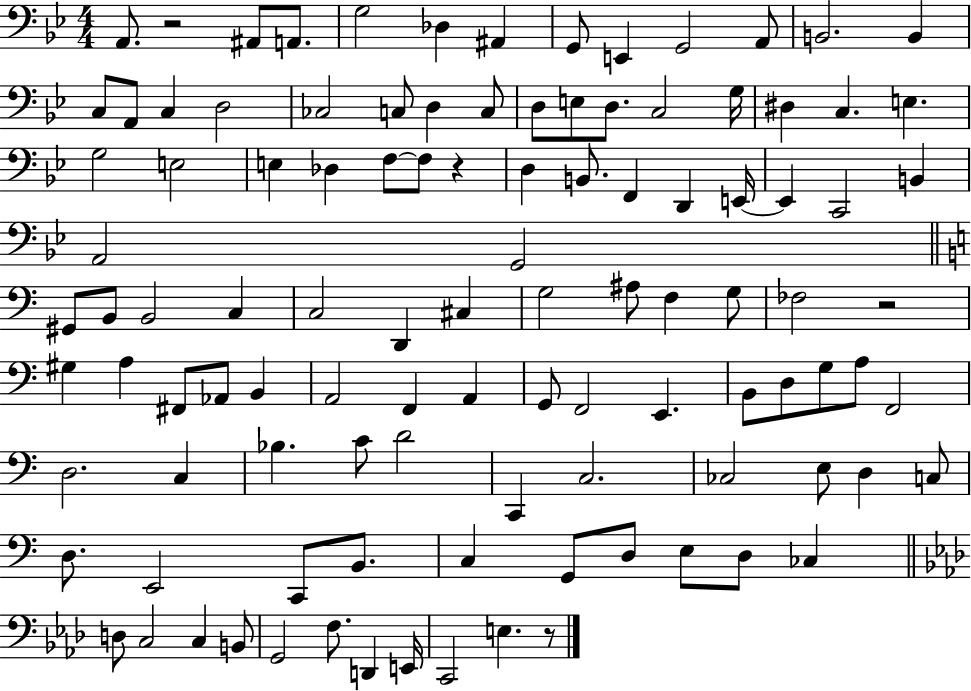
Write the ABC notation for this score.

X:1
T:
M:4/4
L:1/8
K:Bb clef=bass
A,,3/2 z4 ^A,, =A,,3/2 | G,4 _D,2 ^A,,2 | G,, =E,,2 G,,4 A,, | =B,,6 =B,,2 |
C, A,, C,2 D,4 | _C,4 =C, D,2 =C, | D, =E, D,3/2 C,4 G,/2 | ^D,2 C,3 =E,3 |
G,4 =E,4 | =E,2 _D,2 F,- F, z2 | D,2 =B,,3/2 F,,2 D,,2 =E,,/2- | =E,,2 C,,4 =B,,2 |
A,,4 G,,4 ||
K:C clef=bass
^G,, B,, B,,4 C,2 | C,4 D,,2 ^C,2 | G,4 ^A, F,2 G, | _F,4 z4 |
^G,2 A,2 ^F,, _A,, B,,2 | A,,4 F,,2 A,,2 | G,, F,,4 E,,3 | B,, D, G, A, F,,4 |
D,6 C,2 | _B,3 C D4 | C,,2 C,6 | _C,4 E, D,2 =C, |
D,3/2 E,,4 C,, B,,3/2 | C,2 G,, D, E, D, _C,2 ||
K:Ab clef=bass
=D, C,4 C,2 =B,, | G,,4 F,3/2 =D,,2 =E,,/2 | C,,4 =E,3 z |]